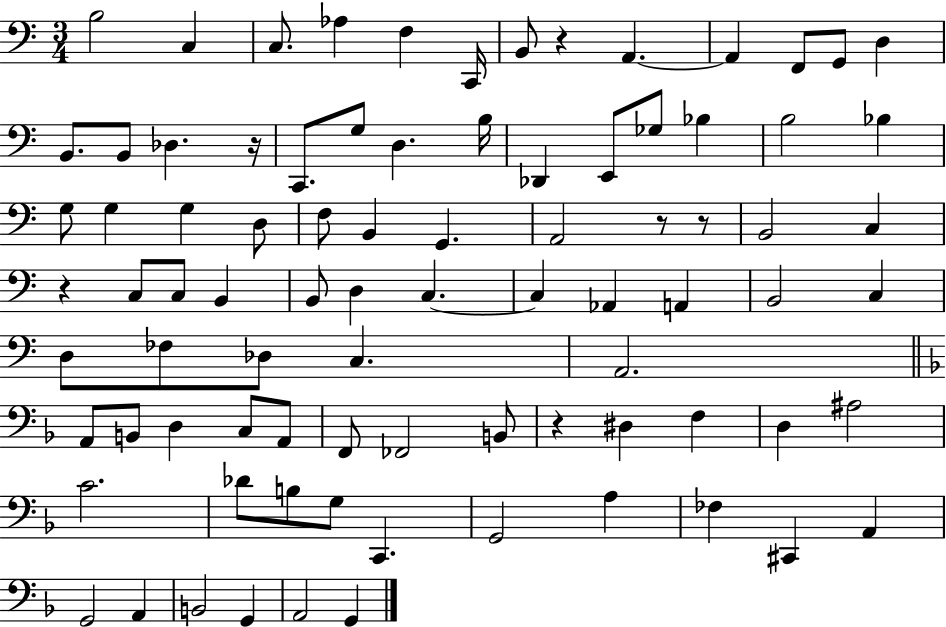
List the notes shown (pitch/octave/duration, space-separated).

B3/h C3/q C3/e. Ab3/q F3/q C2/s B2/e R/q A2/q. A2/q F2/e G2/e D3/q B2/e. B2/e Db3/q. R/s C2/e. G3/e D3/q. B3/s Db2/q E2/e Gb3/e Bb3/q B3/h Bb3/q G3/e G3/q G3/q D3/e F3/e B2/q G2/q. A2/h R/e R/e B2/h C3/q R/q C3/e C3/e B2/q B2/e D3/q C3/q. C3/q Ab2/q A2/q B2/h C3/q D3/e Fb3/e Db3/e C3/q. A2/h. A2/e B2/e D3/q C3/e A2/e F2/e Fb2/h B2/e R/q D#3/q F3/q D3/q A#3/h C4/h. Db4/e B3/e G3/e C2/q. G2/h A3/q Fb3/q C#2/q A2/q G2/h A2/q B2/h G2/q A2/h G2/q